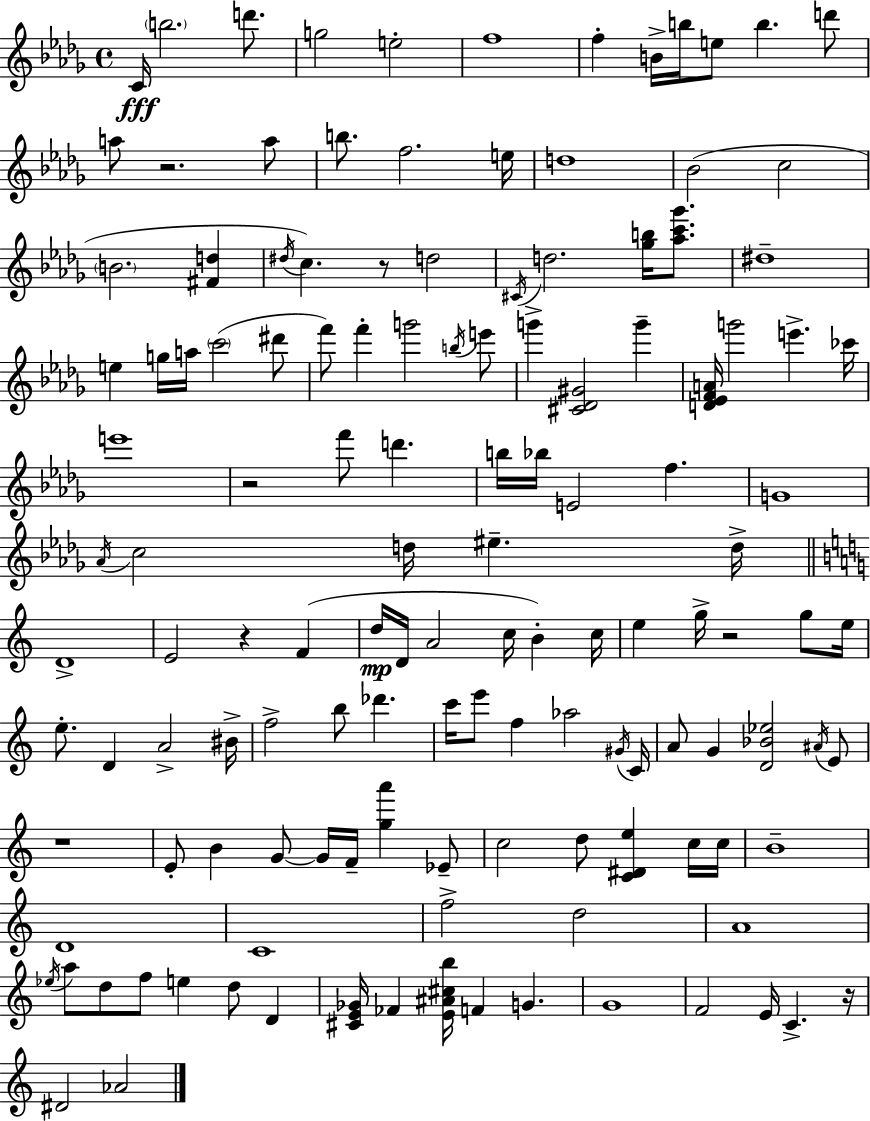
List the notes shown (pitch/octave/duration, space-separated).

C4/s B5/h. D6/e. G5/h E5/h F5/w F5/q B4/s B5/s E5/e B5/q. D6/e A5/e R/h. A5/e B5/e. F5/h. E5/s D5/w Bb4/h C5/h B4/h. [F#4,D5]/q {D#5/s} C5/q. R/e D5/h {C#4/s} D5/h. [Gb5,B5]/s [Ab5,C6,Gb6]/e. D#5/w E5/q G5/s A5/s C6/h D#6/e F6/e F6/q G6/h {B5/s} E6/e G6/q [C#4,Db4,G#4]/h G6/q [D4,Eb4,F4,A4]/s G6/h E6/q. Cb6/s E6/w R/h F6/e D6/q. B5/s Bb5/s E4/h F5/q. G4/w {Ab4/s} C5/h D5/s E#5/q. D5/s D4/w E4/h R/q F4/q D5/s D4/s A4/h C5/s B4/q C5/s E5/q G5/s R/h G5/e E5/s E5/e. D4/q A4/h B#4/s F5/h B5/e Db6/q. C6/s E6/e F5/q Ab5/h {G#4/s} C4/s A4/e G4/q [D4,Bb4,Eb5]/h {A#4/s} E4/e R/w E4/e B4/q G4/e G4/s F4/s [G5,A6]/q Eb4/e C5/h D5/e [C4,D#4,E5]/q C5/s C5/s B4/w D4/w C4/w F5/h D5/h A4/w {Eb5/s} A5/e D5/e F5/e E5/q D5/e D4/q [C#4,E4,Gb4]/s Fb4/q [E4,A#4,C#5,B5]/s F4/q G4/q. G4/w F4/h E4/s C4/q. R/s D#4/h Ab4/h